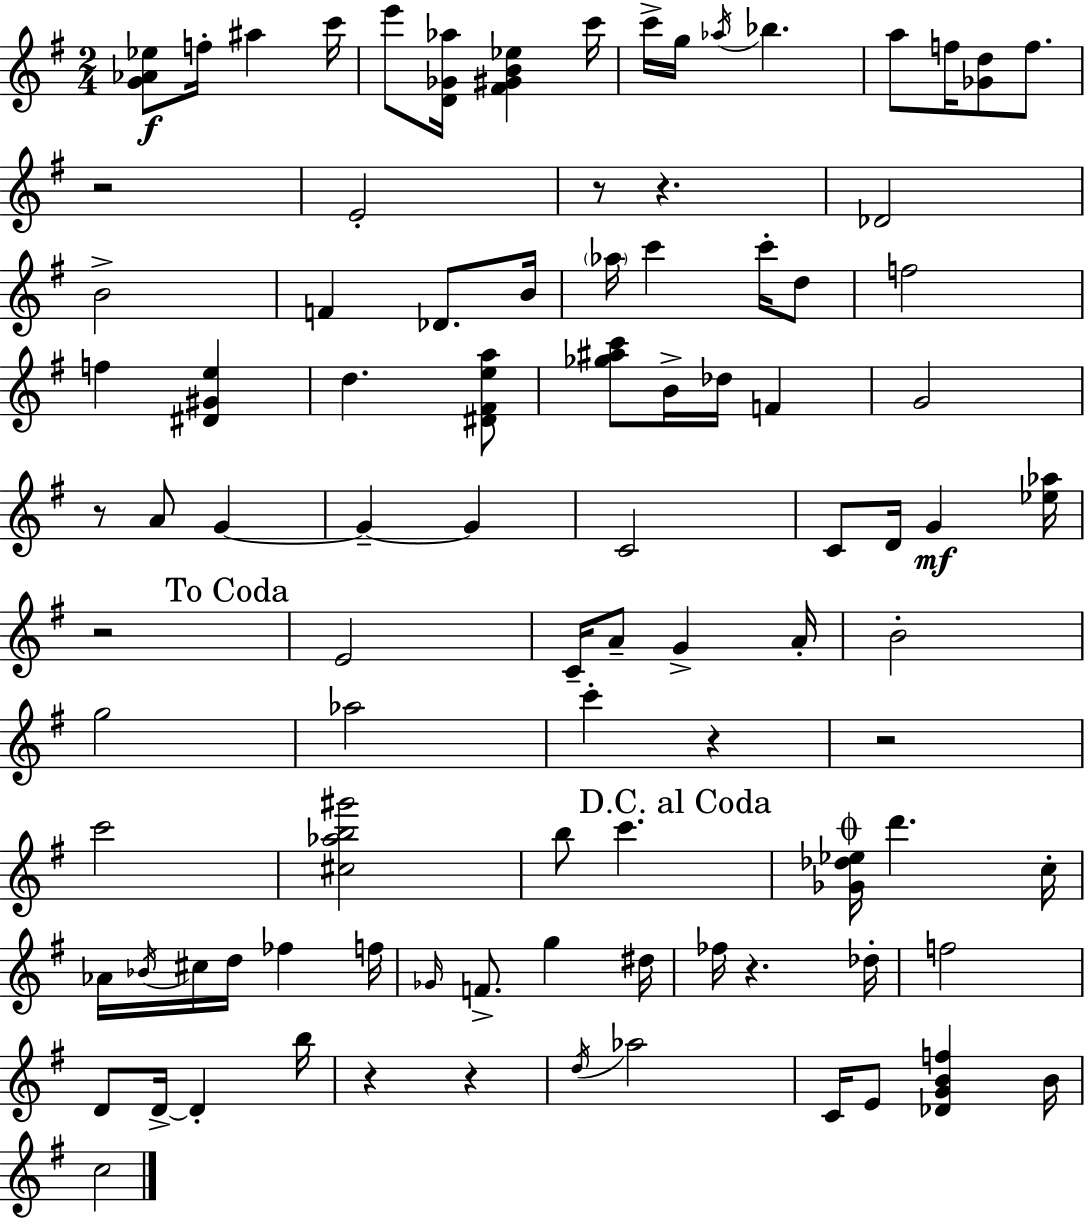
[G4,Ab4,Eb5]/e F5/s A#5/q C6/s E6/e [D4,Gb4,Ab5]/s [F#4,G#4,B4,Eb5]/q C6/s C6/s G5/s {Ab5/s} Bb5/q. A5/e F5/s [Gb4,D5]/e F5/e. R/h E4/h R/e R/q. Db4/h B4/h F4/q Db4/e. B4/s Ab5/s C6/q C6/s D5/e F5/h F5/q [D#4,G#4,E5]/q D5/q. [D#4,F#4,E5,A5]/e [Gb5,A#5,C6]/e B4/s Db5/s F4/q G4/h R/e A4/e G4/q G4/q G4/q C4/h C4/e D4/s G4/q [Eb5,Ab5]/s R/h E4/h C4/s A4/e G4/q A4/s B4/h G5/h Ab5/h C6/q R/q R/h C6/h [C#5,Ab5,B5,G#6]/h B5/e C6/q. [Gb4,Db5,Eb5]/s D6/q. C5/s Ab4/s {Bb4/s} C#5/s D5/s Fb5/q F5/s {Gb4/s} F4/e. G5/q D#5/s Fb5/s R/q. Db5/s F5/h D4/e D4/s D4/q B5/s R/q R/q {D5/s} Ab5/h C4/s E4/e [Db4,G4,B4,F5]/q B4/s C5/h